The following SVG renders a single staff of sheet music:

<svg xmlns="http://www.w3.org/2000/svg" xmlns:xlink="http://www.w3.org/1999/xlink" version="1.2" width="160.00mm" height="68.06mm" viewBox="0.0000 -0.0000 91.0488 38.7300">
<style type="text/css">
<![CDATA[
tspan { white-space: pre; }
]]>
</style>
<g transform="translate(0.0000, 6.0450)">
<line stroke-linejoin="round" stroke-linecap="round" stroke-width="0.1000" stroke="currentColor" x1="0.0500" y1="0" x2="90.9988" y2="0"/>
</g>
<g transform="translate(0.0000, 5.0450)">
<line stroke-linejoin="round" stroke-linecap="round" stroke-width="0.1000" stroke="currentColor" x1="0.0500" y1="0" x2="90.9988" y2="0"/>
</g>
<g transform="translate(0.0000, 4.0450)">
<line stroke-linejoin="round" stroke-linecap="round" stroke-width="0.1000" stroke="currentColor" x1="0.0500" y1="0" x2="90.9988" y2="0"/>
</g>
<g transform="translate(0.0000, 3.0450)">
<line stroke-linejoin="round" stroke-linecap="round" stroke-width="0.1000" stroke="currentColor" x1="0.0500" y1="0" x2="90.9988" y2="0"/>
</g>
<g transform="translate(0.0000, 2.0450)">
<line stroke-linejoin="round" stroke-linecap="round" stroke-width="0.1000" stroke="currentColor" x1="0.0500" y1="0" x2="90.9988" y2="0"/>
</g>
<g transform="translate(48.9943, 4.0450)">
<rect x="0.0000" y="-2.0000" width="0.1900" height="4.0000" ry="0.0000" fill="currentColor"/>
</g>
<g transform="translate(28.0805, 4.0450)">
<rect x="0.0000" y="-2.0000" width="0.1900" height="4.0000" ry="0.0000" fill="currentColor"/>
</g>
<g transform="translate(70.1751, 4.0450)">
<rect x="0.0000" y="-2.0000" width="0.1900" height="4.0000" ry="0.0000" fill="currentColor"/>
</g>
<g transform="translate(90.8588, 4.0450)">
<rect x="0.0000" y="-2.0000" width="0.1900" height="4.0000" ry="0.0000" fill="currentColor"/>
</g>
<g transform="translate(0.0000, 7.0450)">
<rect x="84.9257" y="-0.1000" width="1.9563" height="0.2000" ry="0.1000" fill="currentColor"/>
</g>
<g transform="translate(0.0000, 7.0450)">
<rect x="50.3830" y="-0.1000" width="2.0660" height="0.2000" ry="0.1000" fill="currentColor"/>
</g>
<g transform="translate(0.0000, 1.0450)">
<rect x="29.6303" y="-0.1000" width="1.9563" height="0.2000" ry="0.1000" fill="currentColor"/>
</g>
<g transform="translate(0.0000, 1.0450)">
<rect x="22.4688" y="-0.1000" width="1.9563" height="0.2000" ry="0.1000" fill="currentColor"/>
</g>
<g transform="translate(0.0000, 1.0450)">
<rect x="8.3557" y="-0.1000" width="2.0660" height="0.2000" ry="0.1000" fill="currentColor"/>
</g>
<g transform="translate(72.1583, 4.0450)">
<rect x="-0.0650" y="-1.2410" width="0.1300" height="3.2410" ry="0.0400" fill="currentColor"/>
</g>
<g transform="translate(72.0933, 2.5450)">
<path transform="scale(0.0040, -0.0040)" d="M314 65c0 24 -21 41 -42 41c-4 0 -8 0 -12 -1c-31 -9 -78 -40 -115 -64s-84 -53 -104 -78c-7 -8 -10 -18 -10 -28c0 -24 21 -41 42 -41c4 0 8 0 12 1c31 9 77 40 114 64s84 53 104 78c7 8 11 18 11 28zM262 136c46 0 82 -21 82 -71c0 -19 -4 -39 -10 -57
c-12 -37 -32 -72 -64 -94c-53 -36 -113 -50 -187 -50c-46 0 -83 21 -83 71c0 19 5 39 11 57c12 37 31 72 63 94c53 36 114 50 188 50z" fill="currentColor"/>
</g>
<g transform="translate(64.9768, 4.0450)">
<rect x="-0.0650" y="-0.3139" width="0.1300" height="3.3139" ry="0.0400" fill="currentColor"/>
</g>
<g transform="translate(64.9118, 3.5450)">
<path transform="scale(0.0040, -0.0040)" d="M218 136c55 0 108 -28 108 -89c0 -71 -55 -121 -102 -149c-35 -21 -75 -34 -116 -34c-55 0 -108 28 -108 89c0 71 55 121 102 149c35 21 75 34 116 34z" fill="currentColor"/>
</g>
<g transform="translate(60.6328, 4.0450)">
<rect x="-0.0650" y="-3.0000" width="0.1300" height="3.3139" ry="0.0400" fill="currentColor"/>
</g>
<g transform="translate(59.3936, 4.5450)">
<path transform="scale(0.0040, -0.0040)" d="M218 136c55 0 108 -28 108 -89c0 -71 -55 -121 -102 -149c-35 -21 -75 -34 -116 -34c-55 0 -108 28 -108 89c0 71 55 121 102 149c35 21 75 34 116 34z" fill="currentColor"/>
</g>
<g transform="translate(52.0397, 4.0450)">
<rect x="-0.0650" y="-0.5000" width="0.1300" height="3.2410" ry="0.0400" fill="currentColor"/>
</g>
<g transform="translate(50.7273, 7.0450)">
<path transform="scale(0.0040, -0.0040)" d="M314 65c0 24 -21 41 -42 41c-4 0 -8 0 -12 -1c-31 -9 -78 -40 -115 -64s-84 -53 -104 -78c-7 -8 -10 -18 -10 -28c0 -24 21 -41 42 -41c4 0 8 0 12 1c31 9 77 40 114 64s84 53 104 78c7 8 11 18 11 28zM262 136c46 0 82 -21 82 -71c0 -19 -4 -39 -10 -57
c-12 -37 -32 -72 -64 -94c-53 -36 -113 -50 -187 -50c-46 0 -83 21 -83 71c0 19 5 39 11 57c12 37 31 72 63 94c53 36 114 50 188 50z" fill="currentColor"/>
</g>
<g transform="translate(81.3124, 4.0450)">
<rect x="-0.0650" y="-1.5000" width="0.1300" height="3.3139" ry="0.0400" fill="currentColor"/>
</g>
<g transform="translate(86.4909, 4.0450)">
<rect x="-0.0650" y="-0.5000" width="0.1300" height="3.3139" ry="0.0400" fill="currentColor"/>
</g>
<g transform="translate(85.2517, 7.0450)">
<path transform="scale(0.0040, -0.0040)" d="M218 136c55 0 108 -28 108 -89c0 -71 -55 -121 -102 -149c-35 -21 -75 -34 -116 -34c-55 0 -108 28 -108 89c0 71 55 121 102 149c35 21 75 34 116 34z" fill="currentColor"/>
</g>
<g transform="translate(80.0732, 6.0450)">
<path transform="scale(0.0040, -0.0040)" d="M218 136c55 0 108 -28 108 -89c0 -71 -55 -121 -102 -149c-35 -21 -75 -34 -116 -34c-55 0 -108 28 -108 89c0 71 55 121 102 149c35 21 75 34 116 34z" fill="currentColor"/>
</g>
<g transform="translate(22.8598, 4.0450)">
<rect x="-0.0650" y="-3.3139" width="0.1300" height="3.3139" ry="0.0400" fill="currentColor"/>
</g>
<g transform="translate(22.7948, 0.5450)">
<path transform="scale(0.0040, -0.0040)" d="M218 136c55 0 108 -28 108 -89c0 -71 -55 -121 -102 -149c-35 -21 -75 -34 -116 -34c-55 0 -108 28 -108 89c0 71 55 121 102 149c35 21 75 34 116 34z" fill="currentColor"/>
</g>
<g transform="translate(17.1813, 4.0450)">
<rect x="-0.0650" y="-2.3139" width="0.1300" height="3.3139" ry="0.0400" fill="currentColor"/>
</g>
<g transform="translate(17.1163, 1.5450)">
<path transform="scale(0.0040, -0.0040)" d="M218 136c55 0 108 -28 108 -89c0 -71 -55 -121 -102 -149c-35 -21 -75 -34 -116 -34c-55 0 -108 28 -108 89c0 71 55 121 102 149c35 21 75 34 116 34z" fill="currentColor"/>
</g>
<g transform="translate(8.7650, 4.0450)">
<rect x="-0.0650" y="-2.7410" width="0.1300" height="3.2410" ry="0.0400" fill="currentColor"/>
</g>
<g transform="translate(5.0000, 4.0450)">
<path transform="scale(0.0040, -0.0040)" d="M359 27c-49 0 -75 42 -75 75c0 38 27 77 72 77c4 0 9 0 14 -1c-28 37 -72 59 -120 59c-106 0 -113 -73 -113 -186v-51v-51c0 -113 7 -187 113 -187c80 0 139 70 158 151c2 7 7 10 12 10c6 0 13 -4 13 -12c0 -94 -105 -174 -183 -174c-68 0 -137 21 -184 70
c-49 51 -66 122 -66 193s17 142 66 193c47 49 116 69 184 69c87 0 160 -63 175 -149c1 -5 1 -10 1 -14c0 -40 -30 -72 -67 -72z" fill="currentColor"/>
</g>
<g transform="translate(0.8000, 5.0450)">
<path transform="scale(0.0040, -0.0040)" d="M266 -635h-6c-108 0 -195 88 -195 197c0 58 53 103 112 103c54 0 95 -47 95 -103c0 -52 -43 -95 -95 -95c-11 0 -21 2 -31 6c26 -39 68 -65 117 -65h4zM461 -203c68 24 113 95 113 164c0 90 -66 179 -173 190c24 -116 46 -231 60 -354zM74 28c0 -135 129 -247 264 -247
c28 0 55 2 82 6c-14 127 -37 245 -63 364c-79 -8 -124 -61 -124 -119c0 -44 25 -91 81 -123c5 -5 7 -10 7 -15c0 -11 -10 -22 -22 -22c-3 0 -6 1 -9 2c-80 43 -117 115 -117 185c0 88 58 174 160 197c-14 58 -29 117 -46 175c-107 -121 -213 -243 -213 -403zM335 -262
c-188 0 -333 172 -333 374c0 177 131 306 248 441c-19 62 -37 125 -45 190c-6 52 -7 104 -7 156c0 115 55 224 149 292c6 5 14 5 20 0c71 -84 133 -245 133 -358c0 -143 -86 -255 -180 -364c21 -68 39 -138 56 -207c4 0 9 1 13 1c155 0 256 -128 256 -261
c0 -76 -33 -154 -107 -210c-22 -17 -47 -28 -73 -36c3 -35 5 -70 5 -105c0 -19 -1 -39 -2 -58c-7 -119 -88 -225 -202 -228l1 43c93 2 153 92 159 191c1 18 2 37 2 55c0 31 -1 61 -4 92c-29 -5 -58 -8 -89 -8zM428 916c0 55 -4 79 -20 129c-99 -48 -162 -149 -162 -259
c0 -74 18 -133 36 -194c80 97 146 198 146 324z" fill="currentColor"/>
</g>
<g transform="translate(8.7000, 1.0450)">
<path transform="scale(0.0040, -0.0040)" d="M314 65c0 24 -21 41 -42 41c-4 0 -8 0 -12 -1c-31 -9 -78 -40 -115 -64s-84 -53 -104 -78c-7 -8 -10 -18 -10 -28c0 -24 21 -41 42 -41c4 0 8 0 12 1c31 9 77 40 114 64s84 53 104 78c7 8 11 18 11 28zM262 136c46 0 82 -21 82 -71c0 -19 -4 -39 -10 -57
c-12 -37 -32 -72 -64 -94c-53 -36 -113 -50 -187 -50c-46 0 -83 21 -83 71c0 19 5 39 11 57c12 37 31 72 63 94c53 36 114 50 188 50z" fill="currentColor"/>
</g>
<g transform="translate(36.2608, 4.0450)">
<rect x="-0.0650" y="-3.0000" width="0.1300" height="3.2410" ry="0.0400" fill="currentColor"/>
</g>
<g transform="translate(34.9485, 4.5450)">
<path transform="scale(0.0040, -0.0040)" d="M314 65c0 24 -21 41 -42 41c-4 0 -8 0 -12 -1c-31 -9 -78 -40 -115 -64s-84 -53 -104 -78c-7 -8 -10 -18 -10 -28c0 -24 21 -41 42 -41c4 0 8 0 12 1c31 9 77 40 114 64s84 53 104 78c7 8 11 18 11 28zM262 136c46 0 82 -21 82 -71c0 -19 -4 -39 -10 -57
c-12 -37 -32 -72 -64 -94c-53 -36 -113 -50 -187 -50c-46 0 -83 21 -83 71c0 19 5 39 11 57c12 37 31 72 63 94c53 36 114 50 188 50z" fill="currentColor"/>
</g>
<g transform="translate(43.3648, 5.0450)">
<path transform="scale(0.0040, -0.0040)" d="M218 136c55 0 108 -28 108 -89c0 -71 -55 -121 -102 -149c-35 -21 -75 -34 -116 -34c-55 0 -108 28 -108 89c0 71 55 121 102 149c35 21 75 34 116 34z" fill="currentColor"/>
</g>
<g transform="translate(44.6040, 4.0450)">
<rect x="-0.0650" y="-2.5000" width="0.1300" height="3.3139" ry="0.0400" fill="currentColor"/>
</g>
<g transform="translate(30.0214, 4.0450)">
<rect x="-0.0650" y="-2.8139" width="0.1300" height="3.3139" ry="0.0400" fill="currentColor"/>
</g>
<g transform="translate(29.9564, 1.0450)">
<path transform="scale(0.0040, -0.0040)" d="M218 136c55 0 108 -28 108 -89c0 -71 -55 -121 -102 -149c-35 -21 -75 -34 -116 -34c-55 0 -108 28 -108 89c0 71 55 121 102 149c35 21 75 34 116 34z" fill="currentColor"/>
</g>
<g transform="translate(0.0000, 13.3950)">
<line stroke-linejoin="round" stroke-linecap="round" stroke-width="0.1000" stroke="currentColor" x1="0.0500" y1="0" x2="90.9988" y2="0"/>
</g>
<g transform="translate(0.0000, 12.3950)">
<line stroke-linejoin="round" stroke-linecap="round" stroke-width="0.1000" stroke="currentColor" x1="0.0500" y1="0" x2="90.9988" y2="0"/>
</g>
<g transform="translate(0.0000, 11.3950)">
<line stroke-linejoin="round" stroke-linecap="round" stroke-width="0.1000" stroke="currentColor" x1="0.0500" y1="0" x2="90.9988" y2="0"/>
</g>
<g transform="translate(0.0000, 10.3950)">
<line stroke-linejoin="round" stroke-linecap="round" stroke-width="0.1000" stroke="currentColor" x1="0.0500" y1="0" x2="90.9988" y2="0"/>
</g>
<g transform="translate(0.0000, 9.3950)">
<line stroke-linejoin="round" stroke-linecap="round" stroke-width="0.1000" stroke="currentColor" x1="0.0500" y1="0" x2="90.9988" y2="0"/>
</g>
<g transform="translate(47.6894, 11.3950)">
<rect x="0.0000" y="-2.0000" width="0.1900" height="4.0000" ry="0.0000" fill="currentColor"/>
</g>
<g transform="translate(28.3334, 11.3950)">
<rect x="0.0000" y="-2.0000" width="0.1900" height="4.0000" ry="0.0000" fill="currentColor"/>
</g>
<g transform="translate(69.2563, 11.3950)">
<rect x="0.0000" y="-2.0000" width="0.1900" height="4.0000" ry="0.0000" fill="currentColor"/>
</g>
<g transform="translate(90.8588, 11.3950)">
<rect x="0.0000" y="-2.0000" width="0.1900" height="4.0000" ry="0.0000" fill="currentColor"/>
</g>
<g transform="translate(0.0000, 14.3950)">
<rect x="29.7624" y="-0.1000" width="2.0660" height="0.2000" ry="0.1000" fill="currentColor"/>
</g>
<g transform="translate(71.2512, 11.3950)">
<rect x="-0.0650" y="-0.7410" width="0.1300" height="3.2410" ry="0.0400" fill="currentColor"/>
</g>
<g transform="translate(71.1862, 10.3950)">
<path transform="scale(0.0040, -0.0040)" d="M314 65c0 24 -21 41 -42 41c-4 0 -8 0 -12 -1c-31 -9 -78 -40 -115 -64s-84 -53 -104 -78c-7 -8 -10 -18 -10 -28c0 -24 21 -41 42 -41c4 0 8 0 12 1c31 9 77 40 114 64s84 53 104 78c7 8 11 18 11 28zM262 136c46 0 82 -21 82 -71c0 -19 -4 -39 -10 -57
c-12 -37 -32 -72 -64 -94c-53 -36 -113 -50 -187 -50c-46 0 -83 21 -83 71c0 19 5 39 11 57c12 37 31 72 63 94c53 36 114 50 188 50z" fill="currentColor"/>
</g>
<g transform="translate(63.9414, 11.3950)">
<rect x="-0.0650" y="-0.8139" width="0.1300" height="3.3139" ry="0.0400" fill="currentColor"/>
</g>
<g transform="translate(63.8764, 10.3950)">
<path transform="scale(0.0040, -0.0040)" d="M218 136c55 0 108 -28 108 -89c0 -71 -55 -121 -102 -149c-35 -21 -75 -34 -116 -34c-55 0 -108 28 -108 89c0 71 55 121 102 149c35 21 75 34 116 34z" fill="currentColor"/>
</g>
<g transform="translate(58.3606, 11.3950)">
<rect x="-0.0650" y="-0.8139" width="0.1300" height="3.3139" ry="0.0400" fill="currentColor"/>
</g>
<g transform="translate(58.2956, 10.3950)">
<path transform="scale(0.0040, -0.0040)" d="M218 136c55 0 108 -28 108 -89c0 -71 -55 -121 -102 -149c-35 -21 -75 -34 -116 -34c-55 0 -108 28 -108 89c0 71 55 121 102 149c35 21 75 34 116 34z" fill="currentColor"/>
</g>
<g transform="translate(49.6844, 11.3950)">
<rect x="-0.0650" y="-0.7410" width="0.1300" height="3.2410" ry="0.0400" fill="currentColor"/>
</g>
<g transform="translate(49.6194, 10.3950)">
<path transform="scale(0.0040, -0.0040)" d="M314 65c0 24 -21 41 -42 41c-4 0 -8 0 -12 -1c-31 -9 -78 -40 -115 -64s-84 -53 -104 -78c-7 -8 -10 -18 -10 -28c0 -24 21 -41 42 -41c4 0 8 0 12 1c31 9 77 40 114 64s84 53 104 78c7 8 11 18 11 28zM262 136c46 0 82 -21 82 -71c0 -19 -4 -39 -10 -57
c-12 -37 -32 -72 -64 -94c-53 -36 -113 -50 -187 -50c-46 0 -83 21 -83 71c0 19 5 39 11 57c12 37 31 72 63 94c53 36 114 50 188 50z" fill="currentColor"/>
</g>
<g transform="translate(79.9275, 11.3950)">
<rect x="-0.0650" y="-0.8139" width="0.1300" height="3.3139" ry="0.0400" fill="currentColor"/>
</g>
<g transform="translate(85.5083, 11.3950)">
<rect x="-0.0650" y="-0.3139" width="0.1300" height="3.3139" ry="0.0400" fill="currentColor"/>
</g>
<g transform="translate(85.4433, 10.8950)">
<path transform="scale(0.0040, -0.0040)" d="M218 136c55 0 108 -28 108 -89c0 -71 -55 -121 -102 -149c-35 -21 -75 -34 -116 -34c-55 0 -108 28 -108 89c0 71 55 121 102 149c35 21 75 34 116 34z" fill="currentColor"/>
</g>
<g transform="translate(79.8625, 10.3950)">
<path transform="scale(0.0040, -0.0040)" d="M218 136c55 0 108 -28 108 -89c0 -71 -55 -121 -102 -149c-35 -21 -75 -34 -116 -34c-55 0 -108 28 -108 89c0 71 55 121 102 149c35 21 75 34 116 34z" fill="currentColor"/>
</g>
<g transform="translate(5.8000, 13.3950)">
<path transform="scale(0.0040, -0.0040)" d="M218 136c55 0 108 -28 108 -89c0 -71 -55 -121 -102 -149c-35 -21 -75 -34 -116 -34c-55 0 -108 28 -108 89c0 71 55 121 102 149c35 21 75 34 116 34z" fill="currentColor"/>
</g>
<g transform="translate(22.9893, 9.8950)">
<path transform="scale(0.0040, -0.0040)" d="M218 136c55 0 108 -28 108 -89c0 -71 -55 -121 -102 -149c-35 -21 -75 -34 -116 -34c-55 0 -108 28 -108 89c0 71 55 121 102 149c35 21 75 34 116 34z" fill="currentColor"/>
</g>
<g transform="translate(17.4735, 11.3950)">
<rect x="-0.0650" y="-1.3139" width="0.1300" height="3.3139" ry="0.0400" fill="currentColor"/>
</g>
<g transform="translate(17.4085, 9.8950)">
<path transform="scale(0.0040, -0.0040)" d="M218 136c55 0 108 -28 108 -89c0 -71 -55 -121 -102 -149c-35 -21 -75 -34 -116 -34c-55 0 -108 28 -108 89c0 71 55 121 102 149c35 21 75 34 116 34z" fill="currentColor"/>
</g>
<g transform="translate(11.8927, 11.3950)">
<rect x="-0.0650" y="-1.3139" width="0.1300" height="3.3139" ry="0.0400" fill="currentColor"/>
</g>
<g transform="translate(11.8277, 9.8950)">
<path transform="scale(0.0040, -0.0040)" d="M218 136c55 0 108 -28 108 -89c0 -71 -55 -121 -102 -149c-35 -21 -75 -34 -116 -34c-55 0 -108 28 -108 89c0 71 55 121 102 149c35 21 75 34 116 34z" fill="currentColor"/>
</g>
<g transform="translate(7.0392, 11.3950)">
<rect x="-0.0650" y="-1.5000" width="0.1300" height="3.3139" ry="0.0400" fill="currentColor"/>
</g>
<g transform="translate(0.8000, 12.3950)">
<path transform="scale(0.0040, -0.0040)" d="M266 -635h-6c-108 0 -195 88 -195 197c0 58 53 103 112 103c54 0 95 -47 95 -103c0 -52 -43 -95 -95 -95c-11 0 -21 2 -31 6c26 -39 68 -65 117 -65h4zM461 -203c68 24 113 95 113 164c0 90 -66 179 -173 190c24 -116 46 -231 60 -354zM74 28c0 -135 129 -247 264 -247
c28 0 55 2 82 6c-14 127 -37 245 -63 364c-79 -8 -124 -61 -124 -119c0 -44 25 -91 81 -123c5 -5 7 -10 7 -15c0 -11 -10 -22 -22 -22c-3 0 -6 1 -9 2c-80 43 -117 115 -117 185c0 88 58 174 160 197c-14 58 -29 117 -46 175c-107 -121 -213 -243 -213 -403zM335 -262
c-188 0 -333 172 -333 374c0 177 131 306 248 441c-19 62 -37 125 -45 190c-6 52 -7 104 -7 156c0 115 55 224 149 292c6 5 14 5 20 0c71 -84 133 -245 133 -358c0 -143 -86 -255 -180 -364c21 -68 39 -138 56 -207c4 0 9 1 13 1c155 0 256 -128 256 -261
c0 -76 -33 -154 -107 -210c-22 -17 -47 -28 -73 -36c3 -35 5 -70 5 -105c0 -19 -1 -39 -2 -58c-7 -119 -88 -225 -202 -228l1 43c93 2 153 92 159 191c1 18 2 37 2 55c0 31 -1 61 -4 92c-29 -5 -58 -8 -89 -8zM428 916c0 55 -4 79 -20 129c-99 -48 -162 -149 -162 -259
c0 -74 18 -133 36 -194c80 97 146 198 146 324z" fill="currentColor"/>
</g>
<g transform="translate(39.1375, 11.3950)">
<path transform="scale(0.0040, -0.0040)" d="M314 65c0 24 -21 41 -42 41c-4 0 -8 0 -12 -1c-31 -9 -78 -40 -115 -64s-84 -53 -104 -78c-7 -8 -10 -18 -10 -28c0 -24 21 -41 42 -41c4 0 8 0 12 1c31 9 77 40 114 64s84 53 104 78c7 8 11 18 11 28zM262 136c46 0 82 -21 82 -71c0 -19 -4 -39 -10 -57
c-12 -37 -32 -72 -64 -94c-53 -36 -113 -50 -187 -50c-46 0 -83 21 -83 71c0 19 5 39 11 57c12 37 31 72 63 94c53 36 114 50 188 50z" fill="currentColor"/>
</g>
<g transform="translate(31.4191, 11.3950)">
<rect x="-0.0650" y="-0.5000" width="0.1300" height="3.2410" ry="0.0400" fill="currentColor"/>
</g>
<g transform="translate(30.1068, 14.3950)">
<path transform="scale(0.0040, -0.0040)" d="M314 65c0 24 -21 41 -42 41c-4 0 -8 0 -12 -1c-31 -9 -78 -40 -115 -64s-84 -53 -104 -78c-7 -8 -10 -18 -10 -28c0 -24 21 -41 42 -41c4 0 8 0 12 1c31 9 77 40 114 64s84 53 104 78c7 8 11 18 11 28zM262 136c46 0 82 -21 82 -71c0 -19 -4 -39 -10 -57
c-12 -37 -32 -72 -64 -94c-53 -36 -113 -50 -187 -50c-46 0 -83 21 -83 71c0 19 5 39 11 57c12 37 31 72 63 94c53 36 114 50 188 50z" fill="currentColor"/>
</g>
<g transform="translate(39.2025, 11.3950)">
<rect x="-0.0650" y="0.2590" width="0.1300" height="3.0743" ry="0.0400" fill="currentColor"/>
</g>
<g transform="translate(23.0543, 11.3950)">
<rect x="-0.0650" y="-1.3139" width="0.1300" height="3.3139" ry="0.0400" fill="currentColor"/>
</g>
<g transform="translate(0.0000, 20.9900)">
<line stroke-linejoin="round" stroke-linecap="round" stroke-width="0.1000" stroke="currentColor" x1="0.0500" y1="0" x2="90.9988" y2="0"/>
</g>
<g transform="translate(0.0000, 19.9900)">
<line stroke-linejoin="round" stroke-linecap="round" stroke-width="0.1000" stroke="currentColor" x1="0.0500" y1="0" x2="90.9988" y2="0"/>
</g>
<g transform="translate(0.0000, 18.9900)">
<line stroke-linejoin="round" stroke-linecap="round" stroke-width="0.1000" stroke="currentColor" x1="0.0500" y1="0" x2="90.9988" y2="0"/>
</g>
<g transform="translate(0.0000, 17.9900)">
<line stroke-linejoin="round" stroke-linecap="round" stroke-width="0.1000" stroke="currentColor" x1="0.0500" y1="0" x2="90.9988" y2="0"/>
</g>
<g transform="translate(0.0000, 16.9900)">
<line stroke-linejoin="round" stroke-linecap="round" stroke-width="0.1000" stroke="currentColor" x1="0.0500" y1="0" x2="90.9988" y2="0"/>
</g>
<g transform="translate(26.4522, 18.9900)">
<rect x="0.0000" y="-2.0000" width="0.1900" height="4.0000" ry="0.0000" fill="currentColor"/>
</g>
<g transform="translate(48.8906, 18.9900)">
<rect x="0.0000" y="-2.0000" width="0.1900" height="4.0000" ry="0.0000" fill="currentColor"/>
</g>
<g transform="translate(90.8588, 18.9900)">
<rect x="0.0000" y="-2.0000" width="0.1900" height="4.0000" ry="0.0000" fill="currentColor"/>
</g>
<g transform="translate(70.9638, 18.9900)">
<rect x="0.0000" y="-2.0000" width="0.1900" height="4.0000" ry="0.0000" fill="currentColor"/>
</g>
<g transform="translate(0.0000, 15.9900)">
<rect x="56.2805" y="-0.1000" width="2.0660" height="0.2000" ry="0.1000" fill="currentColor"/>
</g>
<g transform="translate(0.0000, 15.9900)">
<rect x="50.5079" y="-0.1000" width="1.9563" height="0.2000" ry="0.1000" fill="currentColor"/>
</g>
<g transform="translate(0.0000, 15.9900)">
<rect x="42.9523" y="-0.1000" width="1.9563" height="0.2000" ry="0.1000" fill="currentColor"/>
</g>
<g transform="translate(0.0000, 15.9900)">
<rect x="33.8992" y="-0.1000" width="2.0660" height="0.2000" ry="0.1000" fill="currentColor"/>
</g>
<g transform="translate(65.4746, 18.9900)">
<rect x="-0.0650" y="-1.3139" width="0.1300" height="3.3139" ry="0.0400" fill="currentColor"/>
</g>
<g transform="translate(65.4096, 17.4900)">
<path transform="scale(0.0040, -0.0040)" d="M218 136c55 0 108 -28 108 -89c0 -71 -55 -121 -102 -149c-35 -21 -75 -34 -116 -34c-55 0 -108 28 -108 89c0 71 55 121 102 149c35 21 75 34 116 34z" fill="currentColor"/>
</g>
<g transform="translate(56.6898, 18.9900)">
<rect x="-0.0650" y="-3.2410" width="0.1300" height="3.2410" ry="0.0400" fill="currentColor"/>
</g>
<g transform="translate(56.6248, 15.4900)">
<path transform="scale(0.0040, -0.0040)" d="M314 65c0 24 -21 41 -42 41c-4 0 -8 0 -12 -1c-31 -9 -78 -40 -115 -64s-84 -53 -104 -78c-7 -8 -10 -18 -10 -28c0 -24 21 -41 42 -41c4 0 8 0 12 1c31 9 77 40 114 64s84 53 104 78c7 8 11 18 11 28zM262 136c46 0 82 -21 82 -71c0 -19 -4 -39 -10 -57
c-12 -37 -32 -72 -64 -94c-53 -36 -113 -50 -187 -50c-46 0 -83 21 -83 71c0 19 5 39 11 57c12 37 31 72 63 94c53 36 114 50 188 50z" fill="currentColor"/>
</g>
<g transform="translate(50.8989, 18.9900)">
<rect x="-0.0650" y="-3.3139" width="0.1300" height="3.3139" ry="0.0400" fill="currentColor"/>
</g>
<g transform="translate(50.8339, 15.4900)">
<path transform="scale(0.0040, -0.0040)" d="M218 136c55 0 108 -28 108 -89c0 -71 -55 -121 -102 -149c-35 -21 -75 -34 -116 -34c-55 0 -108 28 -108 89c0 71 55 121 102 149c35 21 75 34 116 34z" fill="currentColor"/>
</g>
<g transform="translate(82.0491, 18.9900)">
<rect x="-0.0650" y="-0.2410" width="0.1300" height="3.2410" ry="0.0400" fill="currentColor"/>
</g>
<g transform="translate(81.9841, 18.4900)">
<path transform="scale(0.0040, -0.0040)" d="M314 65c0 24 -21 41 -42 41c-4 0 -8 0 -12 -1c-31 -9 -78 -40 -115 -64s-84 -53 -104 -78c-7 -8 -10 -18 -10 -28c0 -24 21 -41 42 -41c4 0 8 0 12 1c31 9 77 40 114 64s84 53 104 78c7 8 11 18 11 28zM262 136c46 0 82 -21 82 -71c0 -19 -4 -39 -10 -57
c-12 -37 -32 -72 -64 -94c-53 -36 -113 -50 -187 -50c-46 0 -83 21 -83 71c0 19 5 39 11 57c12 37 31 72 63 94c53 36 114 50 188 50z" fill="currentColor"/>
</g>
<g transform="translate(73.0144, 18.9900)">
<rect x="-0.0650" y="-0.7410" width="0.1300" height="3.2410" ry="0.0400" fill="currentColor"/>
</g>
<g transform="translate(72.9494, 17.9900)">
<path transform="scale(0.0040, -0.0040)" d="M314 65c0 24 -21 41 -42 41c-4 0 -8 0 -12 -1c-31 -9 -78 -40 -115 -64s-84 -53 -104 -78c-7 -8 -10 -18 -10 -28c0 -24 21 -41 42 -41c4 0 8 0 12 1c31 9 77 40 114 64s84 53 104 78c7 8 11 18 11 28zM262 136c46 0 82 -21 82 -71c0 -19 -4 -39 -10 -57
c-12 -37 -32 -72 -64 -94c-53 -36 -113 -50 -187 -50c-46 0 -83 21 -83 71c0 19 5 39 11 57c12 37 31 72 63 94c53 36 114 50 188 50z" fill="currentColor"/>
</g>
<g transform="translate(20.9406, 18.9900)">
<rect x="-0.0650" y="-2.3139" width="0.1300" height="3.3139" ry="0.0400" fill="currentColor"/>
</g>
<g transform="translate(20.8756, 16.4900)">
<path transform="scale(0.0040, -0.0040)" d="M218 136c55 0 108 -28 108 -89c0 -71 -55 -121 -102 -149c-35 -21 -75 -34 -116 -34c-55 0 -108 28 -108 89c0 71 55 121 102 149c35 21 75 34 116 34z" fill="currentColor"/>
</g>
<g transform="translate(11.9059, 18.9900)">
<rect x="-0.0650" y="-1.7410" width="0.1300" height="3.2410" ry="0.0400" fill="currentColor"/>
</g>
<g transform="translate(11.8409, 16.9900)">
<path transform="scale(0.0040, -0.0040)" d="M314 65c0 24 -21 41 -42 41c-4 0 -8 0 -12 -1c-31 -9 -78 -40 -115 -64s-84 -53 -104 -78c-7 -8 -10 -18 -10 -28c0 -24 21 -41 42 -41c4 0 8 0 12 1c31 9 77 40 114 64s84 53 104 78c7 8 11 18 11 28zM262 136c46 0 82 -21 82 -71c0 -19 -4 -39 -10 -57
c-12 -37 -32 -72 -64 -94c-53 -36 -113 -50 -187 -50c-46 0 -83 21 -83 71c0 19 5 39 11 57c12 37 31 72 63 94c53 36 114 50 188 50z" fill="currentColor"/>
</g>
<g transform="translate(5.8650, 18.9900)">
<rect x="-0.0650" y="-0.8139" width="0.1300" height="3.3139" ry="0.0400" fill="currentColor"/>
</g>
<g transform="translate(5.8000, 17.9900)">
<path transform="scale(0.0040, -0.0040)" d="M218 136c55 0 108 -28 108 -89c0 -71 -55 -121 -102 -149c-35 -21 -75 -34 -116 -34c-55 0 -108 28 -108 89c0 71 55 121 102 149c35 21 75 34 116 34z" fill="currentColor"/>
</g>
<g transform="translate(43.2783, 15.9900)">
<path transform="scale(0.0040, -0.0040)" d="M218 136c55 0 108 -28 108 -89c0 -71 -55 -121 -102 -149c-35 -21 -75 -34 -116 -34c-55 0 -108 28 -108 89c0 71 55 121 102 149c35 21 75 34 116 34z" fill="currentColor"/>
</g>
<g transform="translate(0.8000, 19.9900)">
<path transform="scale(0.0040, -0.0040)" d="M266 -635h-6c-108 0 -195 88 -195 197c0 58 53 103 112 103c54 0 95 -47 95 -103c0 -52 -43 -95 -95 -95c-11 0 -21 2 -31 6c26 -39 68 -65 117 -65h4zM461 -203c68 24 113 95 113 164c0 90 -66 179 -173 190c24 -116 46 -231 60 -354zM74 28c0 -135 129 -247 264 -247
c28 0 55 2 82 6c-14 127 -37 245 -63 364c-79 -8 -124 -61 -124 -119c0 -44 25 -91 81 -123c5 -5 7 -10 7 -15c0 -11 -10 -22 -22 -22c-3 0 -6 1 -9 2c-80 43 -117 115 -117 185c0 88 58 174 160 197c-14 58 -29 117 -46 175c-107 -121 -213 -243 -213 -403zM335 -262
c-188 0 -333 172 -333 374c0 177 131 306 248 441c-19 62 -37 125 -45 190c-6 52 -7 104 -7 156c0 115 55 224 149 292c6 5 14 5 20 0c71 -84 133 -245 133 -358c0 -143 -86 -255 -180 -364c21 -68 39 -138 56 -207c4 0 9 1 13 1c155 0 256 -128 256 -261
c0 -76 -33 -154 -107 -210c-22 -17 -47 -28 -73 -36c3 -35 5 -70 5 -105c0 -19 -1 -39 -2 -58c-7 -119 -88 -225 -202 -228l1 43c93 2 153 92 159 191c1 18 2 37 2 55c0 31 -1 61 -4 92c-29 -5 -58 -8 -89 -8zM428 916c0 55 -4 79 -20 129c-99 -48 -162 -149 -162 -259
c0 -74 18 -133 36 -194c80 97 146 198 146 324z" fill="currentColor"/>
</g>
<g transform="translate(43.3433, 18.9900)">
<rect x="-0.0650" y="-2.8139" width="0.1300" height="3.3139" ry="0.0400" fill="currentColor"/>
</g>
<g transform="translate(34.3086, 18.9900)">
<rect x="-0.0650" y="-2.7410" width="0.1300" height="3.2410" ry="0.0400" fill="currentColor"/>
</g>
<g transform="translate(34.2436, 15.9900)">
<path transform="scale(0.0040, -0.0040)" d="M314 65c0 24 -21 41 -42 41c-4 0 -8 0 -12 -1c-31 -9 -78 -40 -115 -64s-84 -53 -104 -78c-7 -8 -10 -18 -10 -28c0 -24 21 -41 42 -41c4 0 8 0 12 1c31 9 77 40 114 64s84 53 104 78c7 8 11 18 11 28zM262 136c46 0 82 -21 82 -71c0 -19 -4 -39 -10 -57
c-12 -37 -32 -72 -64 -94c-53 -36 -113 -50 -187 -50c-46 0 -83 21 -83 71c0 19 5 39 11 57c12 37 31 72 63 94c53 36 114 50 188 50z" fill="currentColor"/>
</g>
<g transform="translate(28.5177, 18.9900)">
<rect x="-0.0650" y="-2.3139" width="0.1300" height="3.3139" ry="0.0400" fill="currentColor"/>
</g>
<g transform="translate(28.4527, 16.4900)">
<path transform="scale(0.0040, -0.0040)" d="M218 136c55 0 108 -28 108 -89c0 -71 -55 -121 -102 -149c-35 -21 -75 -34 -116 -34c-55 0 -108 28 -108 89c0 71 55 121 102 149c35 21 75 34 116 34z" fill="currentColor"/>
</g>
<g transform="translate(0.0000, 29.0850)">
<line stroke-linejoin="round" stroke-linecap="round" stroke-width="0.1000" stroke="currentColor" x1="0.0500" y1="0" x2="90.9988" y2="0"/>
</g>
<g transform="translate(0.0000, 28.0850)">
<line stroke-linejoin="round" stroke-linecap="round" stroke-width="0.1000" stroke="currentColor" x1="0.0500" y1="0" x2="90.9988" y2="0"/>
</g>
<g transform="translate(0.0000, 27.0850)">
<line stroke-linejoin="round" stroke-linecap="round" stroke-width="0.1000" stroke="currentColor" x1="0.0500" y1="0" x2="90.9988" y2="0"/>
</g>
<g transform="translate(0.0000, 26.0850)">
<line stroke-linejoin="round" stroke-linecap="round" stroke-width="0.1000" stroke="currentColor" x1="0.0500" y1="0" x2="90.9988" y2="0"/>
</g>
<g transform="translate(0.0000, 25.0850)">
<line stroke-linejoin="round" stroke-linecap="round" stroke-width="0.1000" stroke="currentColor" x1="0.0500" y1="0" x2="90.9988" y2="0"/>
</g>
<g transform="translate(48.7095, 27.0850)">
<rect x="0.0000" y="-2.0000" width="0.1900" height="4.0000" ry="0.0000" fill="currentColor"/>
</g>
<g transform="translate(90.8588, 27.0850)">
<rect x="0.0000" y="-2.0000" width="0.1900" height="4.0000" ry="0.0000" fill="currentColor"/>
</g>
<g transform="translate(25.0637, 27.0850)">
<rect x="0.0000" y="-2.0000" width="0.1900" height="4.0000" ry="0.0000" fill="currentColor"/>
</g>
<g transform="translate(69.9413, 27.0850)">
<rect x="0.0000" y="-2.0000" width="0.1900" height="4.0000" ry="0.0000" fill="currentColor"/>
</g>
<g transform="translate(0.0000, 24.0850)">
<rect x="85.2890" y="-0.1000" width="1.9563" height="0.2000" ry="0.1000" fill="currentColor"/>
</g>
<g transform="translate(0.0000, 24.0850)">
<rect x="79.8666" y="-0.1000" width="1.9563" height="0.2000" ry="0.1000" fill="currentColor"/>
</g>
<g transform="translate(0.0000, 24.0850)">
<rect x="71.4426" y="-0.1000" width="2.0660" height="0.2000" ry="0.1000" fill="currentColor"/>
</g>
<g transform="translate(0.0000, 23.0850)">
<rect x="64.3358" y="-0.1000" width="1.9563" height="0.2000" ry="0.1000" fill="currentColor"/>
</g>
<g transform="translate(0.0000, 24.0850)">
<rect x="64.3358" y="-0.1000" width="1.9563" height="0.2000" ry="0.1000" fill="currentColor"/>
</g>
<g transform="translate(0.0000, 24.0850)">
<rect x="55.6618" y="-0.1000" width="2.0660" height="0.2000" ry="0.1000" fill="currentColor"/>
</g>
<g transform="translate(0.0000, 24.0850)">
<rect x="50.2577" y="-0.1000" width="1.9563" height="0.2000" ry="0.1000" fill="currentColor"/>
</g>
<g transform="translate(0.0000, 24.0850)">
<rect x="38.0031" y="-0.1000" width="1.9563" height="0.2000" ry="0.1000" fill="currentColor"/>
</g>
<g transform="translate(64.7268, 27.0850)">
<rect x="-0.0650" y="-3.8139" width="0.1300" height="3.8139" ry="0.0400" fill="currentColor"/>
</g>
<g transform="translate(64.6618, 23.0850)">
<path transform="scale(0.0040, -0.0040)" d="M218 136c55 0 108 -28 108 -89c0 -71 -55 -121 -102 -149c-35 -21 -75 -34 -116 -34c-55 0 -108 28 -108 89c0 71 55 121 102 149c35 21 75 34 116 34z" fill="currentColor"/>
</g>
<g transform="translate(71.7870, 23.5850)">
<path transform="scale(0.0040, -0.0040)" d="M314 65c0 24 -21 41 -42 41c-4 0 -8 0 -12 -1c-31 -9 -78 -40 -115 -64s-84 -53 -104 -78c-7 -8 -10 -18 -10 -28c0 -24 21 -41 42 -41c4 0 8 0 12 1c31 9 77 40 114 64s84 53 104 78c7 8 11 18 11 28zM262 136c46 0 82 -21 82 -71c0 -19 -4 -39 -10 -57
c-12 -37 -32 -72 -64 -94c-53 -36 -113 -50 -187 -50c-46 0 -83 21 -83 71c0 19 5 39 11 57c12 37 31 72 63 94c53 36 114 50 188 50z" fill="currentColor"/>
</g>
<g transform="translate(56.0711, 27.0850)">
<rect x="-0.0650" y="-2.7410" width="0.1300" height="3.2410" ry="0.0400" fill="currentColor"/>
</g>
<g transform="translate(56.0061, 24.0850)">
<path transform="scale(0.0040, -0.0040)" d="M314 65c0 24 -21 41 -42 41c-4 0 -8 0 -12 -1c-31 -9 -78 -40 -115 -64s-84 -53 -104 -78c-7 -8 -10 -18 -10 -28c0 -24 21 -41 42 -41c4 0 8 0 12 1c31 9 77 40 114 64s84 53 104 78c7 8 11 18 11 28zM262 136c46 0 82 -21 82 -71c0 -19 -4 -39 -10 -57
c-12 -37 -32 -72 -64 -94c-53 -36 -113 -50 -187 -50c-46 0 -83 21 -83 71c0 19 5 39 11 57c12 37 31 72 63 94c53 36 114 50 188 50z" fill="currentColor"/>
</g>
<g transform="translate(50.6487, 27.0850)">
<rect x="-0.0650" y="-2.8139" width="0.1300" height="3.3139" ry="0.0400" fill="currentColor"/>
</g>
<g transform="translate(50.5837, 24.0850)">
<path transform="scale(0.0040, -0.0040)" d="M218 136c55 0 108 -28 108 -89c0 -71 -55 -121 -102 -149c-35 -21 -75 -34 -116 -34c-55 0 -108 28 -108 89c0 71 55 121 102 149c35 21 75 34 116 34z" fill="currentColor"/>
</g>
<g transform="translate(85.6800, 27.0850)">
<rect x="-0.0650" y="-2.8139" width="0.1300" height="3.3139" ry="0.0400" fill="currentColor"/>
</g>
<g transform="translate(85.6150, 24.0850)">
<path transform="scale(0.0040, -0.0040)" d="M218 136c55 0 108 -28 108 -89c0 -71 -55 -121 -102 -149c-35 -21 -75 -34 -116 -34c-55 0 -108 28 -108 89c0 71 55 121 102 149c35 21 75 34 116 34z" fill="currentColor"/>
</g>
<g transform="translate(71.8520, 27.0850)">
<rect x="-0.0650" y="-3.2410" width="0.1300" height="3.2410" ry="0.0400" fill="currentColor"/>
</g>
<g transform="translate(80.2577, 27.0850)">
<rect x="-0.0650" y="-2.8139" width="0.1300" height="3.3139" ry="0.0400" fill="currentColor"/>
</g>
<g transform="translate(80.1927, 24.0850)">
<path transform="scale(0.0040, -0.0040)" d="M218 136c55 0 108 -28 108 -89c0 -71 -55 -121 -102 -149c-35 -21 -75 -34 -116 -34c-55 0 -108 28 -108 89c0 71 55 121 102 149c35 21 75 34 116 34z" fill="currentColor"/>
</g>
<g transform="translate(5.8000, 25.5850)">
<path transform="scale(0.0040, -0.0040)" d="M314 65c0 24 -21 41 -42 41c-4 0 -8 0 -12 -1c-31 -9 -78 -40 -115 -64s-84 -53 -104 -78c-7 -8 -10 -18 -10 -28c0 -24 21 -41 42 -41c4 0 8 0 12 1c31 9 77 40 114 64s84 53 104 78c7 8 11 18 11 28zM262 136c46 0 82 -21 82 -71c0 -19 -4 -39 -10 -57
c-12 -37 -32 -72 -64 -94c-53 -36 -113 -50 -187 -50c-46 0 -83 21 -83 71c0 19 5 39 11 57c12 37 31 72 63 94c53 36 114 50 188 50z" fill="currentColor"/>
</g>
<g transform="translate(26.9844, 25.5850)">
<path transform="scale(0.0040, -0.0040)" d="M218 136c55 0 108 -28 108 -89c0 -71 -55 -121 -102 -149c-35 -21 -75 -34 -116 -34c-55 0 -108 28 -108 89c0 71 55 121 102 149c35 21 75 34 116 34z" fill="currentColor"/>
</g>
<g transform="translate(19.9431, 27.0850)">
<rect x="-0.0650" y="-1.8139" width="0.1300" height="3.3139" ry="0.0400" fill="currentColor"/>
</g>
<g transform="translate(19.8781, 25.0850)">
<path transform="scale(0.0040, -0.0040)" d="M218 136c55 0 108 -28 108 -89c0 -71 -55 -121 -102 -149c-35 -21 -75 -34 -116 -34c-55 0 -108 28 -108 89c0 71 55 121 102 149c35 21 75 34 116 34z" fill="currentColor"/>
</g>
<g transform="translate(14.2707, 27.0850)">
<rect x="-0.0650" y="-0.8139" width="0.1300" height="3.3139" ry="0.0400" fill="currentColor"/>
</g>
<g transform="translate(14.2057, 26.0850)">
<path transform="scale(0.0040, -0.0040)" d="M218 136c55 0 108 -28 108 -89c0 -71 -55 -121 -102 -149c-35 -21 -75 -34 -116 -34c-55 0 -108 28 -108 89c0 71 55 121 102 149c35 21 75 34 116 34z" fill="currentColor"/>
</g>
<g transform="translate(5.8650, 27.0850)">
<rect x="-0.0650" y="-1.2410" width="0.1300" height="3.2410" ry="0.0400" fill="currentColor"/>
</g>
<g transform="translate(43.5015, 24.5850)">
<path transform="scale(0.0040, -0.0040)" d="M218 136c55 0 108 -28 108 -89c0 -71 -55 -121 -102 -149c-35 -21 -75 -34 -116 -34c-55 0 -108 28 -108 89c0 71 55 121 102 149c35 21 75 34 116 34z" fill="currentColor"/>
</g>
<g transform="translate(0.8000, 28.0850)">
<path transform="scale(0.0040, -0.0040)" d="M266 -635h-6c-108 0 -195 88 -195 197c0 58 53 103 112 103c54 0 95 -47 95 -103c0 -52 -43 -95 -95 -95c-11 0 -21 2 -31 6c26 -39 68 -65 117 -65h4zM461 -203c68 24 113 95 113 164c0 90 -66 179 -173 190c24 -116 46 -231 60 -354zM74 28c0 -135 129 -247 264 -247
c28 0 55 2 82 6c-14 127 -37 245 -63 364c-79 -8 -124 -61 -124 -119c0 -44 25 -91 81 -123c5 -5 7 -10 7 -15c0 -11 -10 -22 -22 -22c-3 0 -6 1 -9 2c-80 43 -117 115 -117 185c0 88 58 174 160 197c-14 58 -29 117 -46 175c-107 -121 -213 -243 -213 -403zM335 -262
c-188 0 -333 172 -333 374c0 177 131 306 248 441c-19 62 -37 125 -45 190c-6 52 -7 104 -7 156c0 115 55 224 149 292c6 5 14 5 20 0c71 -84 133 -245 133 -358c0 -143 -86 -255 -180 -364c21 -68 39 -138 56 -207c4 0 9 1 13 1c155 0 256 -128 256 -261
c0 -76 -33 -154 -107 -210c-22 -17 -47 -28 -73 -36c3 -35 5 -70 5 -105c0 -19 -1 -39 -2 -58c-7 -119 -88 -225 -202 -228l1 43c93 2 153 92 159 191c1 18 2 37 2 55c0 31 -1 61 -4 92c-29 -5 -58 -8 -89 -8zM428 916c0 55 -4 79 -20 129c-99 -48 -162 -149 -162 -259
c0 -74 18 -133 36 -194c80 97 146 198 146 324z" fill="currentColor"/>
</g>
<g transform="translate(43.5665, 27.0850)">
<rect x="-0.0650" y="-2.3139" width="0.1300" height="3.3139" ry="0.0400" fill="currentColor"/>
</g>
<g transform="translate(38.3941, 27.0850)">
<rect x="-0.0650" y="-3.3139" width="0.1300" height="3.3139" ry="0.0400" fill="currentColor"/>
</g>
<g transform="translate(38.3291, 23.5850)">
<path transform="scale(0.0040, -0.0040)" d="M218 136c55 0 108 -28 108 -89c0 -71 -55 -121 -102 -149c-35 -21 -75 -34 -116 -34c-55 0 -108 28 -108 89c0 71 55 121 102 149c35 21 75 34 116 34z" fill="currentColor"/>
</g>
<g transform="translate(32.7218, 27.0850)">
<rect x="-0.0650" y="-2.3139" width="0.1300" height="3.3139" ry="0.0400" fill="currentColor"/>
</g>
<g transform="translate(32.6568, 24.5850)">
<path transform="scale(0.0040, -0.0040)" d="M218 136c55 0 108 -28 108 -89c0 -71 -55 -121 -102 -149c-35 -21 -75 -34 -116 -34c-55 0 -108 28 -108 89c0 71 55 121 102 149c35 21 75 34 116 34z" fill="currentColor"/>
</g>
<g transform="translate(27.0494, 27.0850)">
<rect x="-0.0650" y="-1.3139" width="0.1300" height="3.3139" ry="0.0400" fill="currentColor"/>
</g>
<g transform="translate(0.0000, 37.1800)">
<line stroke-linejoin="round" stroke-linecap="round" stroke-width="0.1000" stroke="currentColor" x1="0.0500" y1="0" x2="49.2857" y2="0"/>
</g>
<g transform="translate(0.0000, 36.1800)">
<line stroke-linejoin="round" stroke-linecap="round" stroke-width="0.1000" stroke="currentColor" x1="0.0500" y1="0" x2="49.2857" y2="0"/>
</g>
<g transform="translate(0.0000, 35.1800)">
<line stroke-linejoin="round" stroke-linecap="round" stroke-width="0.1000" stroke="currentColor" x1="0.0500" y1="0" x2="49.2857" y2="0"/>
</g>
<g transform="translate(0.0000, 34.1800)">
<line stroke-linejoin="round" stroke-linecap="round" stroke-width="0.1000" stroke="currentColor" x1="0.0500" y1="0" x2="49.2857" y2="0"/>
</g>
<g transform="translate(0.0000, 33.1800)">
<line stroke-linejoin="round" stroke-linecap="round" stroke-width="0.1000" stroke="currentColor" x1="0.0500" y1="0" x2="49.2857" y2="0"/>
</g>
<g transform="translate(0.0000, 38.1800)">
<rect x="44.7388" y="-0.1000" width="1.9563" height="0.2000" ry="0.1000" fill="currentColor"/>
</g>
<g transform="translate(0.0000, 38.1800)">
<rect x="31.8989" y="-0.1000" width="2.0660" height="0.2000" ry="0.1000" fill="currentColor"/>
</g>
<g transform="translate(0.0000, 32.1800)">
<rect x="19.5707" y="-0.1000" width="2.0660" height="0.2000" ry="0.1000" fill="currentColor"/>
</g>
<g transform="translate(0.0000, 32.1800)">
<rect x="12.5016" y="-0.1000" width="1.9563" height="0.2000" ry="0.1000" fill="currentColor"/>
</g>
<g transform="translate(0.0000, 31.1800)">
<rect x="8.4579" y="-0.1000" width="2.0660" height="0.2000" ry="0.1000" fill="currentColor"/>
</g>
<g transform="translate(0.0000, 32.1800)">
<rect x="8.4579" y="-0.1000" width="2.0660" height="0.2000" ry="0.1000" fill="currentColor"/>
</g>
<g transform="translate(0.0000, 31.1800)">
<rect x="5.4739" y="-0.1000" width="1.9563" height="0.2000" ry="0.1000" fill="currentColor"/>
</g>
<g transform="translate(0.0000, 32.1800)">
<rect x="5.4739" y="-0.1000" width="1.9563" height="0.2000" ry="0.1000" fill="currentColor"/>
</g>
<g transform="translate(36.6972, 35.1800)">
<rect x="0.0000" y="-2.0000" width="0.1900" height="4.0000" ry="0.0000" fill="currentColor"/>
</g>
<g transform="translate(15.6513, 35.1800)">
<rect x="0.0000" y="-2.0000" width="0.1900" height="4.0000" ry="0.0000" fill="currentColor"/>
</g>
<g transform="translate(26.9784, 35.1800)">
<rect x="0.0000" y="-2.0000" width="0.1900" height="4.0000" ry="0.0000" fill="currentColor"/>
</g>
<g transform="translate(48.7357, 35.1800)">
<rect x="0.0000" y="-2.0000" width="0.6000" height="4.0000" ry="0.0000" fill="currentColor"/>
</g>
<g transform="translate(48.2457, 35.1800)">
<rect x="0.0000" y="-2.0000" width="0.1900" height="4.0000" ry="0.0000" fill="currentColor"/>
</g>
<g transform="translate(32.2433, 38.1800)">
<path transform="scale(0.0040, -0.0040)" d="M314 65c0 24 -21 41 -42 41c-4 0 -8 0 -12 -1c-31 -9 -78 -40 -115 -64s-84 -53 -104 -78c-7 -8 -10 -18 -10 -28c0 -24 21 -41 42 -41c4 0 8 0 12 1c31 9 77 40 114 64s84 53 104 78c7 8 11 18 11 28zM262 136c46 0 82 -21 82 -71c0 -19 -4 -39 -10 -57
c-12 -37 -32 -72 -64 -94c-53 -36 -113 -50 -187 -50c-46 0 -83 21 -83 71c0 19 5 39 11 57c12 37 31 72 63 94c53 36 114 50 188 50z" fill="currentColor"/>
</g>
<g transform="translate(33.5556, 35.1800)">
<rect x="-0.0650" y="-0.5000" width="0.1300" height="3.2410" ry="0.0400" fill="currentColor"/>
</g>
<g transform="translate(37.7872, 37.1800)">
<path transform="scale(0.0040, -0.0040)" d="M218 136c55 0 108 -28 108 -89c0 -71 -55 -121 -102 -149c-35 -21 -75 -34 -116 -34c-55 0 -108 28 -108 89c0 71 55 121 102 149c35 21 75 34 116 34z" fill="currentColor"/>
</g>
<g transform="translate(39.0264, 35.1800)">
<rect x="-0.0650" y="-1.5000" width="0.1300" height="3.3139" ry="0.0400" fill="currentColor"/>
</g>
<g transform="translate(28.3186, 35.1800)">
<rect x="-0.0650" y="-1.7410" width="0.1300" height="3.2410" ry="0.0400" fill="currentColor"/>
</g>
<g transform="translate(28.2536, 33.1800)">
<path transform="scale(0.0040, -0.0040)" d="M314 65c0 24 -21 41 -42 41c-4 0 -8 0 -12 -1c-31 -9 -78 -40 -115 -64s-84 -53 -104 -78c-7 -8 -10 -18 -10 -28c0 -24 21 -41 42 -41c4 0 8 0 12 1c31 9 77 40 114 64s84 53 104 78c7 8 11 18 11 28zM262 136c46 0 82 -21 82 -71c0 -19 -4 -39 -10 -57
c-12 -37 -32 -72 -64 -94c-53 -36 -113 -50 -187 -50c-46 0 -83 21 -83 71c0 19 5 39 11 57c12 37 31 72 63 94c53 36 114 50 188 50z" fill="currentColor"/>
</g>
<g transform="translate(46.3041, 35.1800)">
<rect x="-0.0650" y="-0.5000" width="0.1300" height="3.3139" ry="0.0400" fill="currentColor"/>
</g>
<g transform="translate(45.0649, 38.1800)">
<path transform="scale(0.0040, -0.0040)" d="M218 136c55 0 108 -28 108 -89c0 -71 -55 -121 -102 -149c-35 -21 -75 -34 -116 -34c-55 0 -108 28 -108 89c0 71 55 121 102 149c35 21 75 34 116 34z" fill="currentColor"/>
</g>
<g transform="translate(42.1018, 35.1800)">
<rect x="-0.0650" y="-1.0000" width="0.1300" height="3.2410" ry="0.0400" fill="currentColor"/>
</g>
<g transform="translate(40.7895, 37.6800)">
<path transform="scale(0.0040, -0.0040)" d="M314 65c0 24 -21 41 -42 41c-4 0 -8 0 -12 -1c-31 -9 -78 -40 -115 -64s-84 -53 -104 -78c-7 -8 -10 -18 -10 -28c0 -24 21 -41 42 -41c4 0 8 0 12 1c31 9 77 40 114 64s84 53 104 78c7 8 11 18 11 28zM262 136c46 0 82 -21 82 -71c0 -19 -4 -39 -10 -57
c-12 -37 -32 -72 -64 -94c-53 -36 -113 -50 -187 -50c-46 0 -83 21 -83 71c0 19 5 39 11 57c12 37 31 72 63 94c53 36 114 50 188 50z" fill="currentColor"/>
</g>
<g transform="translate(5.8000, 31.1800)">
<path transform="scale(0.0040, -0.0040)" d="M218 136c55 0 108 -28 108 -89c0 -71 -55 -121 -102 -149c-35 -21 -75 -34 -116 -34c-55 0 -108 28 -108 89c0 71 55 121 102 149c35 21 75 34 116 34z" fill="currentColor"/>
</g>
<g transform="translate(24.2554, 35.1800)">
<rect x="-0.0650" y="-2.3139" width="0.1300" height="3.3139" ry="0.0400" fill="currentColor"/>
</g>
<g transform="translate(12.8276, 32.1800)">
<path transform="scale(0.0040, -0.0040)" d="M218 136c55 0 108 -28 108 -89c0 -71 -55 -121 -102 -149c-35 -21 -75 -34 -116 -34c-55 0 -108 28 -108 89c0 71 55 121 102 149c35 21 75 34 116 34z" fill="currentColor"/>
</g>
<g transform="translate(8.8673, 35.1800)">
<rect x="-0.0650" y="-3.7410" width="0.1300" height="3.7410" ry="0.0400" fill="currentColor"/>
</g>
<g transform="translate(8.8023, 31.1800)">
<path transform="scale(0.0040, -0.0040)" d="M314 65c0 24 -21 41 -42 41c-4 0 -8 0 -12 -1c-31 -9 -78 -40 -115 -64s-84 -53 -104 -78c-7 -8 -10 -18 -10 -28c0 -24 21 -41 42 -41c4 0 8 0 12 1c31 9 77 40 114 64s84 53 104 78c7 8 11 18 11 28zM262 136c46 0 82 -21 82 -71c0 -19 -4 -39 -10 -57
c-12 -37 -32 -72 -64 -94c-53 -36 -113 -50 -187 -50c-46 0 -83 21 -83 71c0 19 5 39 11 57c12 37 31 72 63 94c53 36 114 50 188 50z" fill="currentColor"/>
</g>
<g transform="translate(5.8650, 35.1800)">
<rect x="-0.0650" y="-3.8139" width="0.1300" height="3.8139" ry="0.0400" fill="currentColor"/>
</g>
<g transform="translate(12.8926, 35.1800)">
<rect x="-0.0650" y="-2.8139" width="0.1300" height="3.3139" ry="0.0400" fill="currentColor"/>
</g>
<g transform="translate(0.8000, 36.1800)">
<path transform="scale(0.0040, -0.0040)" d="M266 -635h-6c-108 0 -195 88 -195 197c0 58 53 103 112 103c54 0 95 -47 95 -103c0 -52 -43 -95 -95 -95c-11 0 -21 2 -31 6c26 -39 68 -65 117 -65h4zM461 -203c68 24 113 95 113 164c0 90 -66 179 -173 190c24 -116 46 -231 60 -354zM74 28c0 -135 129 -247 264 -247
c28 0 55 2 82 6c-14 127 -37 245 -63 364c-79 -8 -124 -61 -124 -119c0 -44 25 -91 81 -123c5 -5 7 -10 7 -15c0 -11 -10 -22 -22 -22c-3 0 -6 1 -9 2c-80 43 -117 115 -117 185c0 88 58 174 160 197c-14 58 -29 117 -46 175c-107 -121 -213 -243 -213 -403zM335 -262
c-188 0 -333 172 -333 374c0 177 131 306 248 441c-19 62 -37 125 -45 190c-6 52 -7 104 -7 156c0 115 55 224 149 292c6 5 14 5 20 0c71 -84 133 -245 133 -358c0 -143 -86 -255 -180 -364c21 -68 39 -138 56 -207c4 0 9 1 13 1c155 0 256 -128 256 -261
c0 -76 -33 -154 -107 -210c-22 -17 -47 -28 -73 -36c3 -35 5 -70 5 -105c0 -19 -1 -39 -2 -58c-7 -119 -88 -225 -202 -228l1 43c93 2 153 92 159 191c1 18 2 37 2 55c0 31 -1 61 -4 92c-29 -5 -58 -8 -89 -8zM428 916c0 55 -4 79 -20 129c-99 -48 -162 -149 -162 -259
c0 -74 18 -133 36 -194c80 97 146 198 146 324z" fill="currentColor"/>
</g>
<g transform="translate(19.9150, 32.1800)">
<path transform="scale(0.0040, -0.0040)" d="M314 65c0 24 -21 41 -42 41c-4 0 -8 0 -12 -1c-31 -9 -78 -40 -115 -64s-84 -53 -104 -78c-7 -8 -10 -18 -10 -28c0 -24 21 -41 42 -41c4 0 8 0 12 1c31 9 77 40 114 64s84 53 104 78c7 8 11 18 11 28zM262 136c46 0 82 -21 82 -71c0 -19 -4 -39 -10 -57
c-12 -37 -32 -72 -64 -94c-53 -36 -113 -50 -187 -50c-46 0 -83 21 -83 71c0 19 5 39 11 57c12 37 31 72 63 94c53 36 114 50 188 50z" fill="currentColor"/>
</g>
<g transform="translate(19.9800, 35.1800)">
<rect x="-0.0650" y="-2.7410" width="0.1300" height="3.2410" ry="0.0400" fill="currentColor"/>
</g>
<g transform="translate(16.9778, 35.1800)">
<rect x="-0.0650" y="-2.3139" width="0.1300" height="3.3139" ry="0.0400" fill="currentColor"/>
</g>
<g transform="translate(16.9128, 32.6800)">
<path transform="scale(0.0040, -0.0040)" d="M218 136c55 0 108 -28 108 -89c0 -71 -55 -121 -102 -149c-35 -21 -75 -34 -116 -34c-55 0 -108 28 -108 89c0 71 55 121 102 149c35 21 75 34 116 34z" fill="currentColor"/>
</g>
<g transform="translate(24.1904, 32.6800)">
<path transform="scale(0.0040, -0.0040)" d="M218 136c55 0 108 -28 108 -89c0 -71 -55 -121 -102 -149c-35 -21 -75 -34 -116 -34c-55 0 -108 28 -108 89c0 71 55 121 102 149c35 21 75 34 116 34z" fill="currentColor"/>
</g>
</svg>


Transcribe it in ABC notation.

X:1
T:
M:C
L:1/8
K:C
a4 g2 b2 | a2 A4 G2 | C4 A2 c2 | e4 E2 C2 |
E2 e2 e2 e2 | C4 B4 | d4 d2 d2 | d4 d2 c2 |
d2 f4 g2 | g2 a4 a2 | b2 b4 e2 | d4 c4 |
e4 d2 f2 | e2 g2 b2 g2 | a2 a4 c'2 | b4 a2 a2 |
c'2 c'4 a2 | g2 a4 g2 | f4 C4 | E2 D4 C2 |]